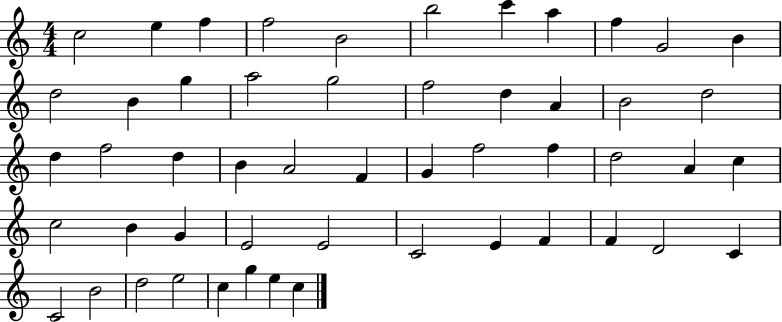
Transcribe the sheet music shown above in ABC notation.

X:1
T:
M:4/4
L:1/8
K:C
c4 e2 f2 | f4 B4 | b4 c'2 a2 | f2 G4 B2 |
d4 B2 g2 | a4 g4 | f4 d2 A2 | B4 d4 |
d2 f4 d2 | B2 A4 F2 | G2 f4 f2 | d4 A2 c2 |
c4 B2 G2 | E4 E4 | C4 E2 F2 | F2 D4 C2 |
C4 B4 | d4 e4 | c2 g2 e2 c2 |]